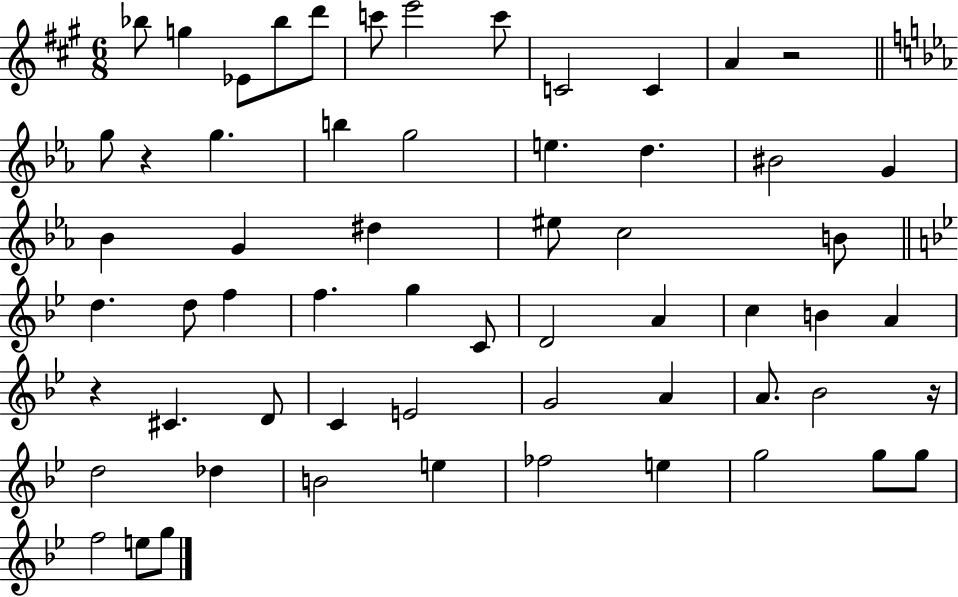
Bb5/e G5/q Eb4/e Bb5/e D6/e C6/e E6/h C6/e C4/h C4/q A4/q R/h G5/e R/q G5/q. B5/q G5/h E5/q. D5/q. B#4/h G4/q Bb4/q G4/q D#5/q E#5/e C5/h B4/e D5/q. D5/e F5/q F5/q. G5/q C4/e D4/h A4/q C5/q B4/q A4/q R/q C#4/q. D4/e C4/q E4/h G4/h A4/q A4/e. Bb4/h R/s D5/h Db5/q B4/h E5/q Fb5/h E5/q G5/h G5/e G5/e F5/h E5/e G5/e